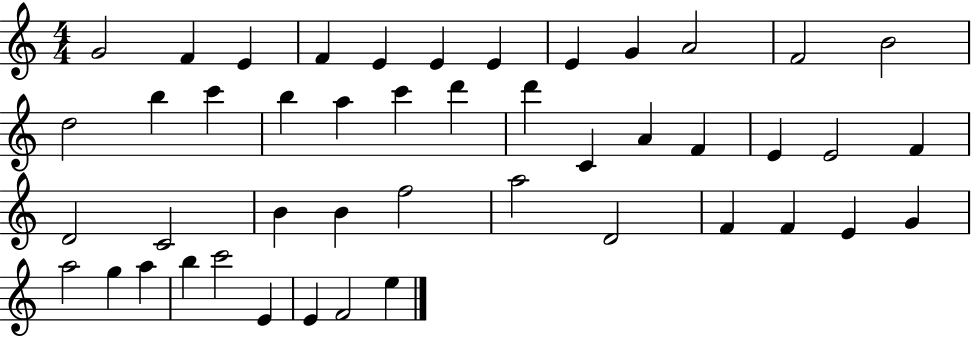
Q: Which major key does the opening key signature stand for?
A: C major